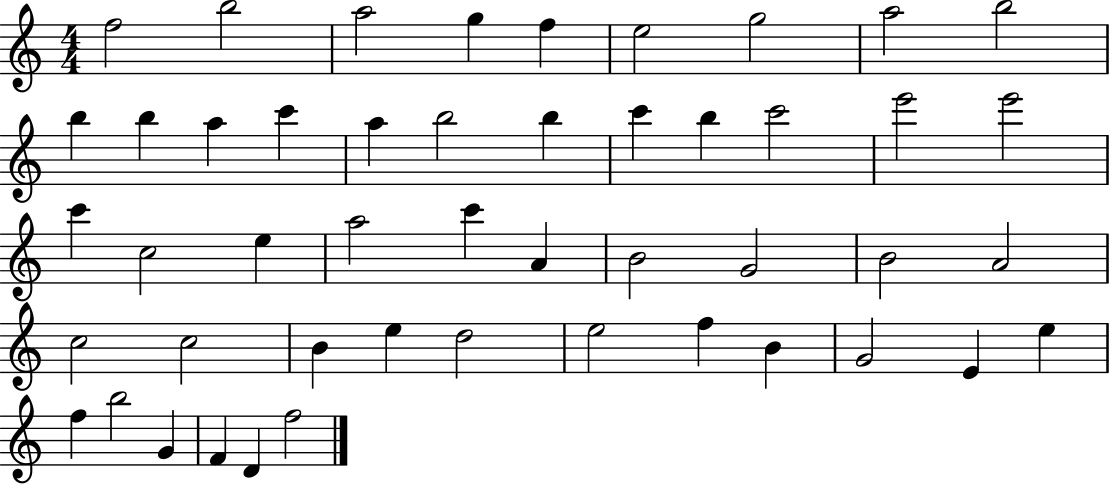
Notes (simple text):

F5/h B5/h A5/h G5/q F5/q E5/h G5/h A5/h B5/h B5/q B5/q A5/q C6/q A5/q B5/h B5/q C6/q B5/q C6/h E6/h E6/h C6/q C5/h E5/q A5/h C6/q A4/q B4/h G4/h B4/h A4/h C5/h C5/h B4/q E5/q D5/h E5/h F5/q B4/q G4/h E4/q E5/q F5/q B5/h G4/q F4/q D4/q F5/h